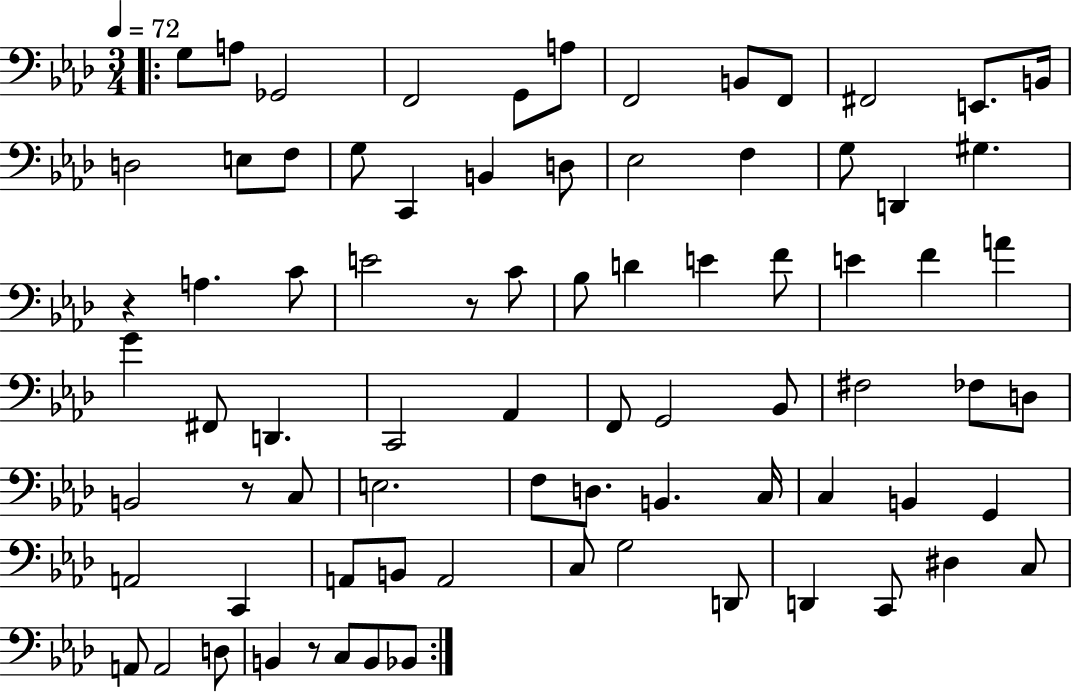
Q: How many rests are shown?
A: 4